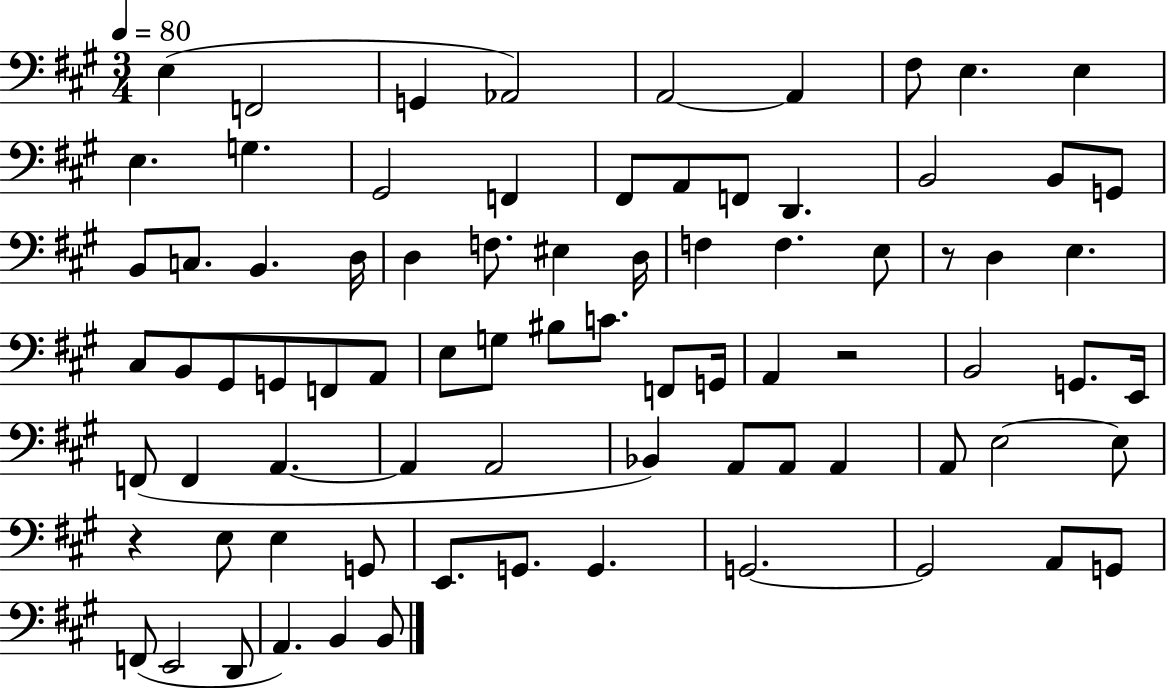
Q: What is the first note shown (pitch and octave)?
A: E3